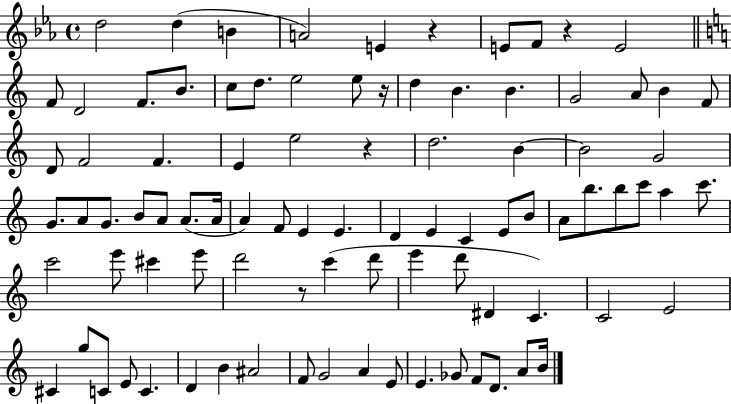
D5/h D5/q B4/q A4/h E4/q R/q E4/e F4/e R/q E4/h F4/e D4/h F4/e. B4/e. C5/e D5/e. E5/h E5/e R/s D5/q B4/q. B4/q. G4/h A4/e B4/q F4/e D4/e F4/h F4/q. E4/q E5/h R/q D5/h. B4/q B4/h G4/h G4/e. A4/e G4/e. B4/e A4/e A4/e. A4/s A4/q F4/e E4/q E4/q. D4/q E4/q C4/q E4/e B4/e A4/e B5/e. B5/e C6/e A5/q C6/e. C6/h E6/e C#6/q E6/e D6/h R/e C6/q D6/e E6/q D6/e D#4/q C4/q. C4/h E4/h C#4/q G5/e C4/e E4/e C4/q. D4/q B4/q A#4/h F4/e G4/h A4/q E4/e E4/q. Gb4/e F4/e D4/e. A4/e B4/s